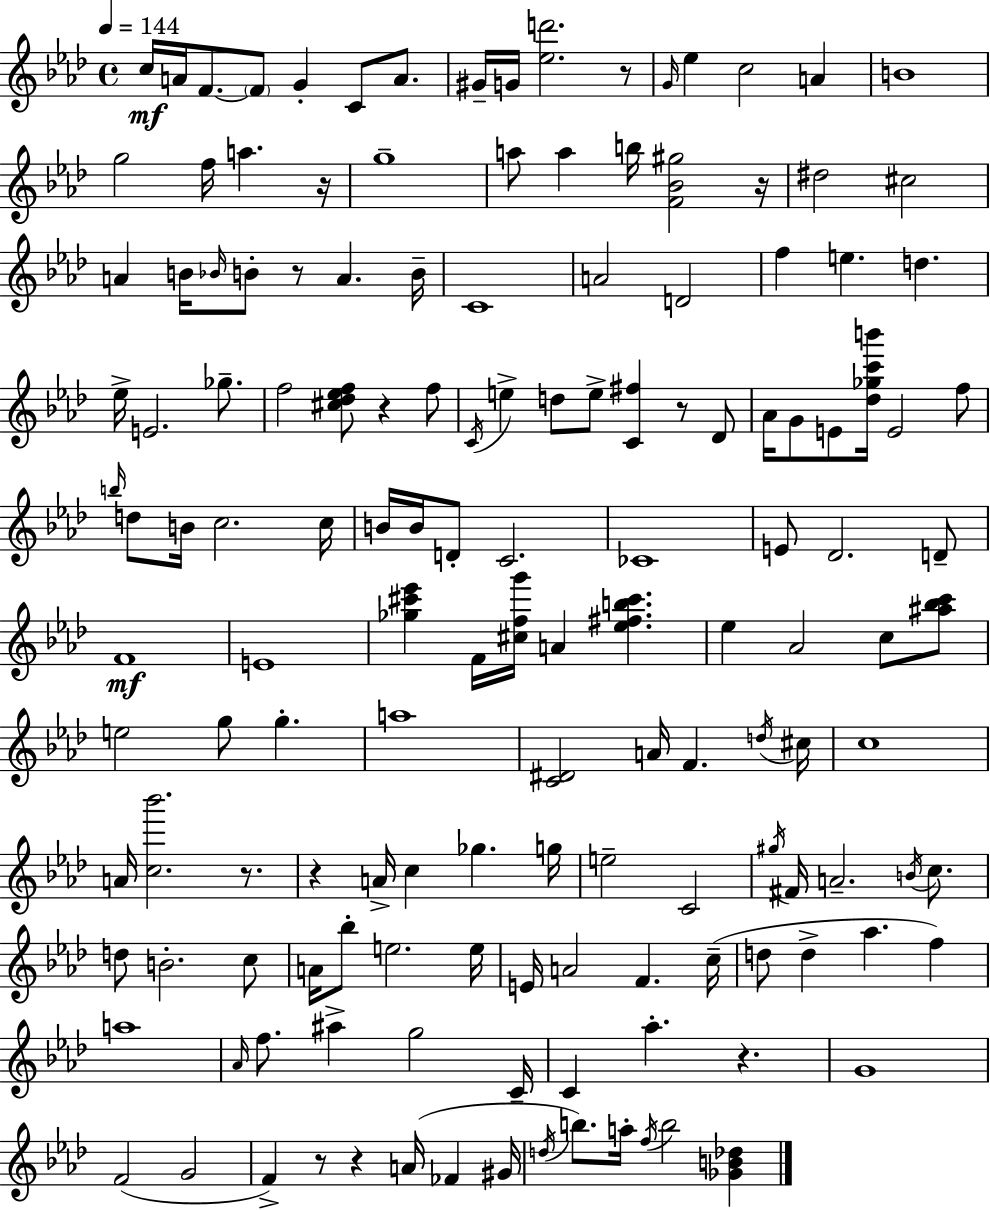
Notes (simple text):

C5/s A4/s F4/e. F4/e G4/q C4/e A4/e. G#4/s G4/s [Eb5,D6]/h. R/e {G4/s} Eb5/q C5/h A4/q B4/w G5/h F5/s A5/q. R/s G5/w A5/e A5/q B5/s [F4,Bb4,G#5]/h R/s D#5/h C#5/h A4/q B4/s {Bb4/s} B4/e R/e A4/q. B4/s C4/w A4/h D4/h F5/q E5/q. D5/q. Eb5/s E4/h. Gb5/e. F5/h [C#5,Db5,Eb5,F5]/e R/q F5/e {C4/s} E5/q D5/e E5/e [C4,F#5]/q R/e Db4/e Ab4/s G4/e E4/e [Db5,Gb5,C6,B6]/s E4/h F5/e {B5/s} D5/e B4/s C5/h. C5/s B4/s B4/s D4/e C4/h. Cb4/w E4/e Db4/h. D4/e F4/w E4/w [Gb5,C#6,Eb6]/q F4/s [C#5,F5,G6]/s A4/q [Eb5,F#5,B5,C#6]/q. Eb5/q Ab4/h C5/e [A#5,Bb5,C6]/e E5/h G5/e G5/q. A5/w [C4,D#4]/h A4/s F4/q. {D5/s} C#5/s C5/w A4/s [C5,Bb6]/h. R/e. R/q A4/s C5/q Gb5/q. G5/s E5/h C4/h {G#5/s} F#4/s A4/h. {B4/s} C5/e. D5/e B4/h. C5/e A4/s Bb5/e E5/h. E5/s E4/s A4/h F4/q. C5/s D5/e D5/q Ab5/q. F5/q A5/w {Ab4/s} F5/e. A#5/q G5/h C4/s C4/q Ab5/q. R/q. G4/w F4/h G4/h F4/q R/e R/q A4/s Fb4/q G#4/s {D5/s} B5/e. A5/s {F5/s} B5/h [Gb4,B4,Db5]/q